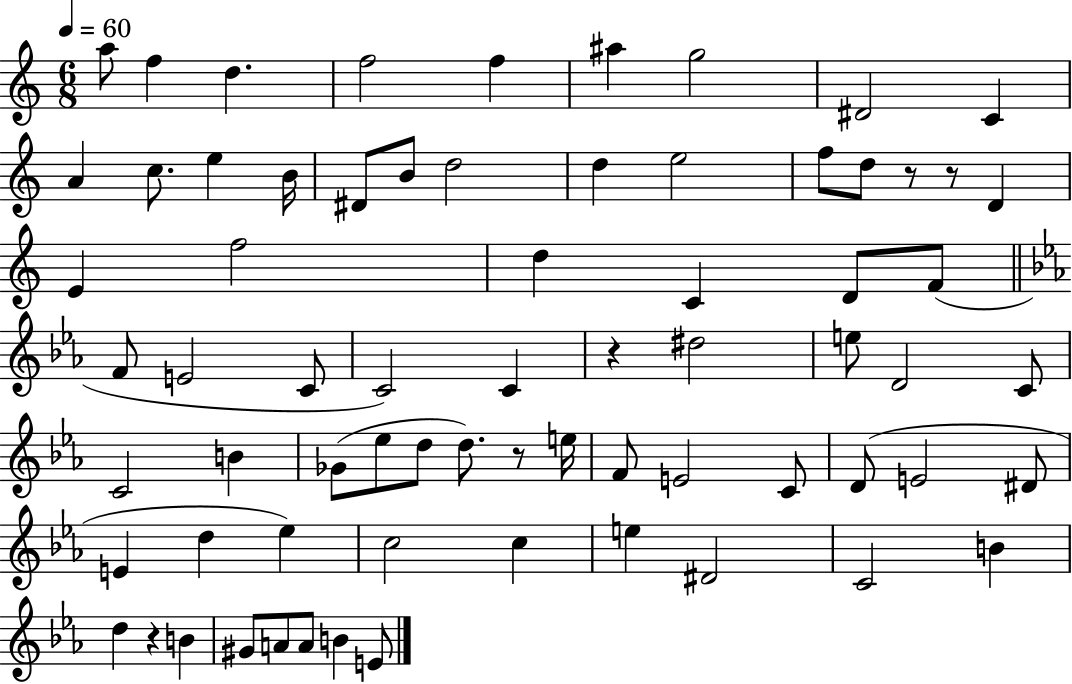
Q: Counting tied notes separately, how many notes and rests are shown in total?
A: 70